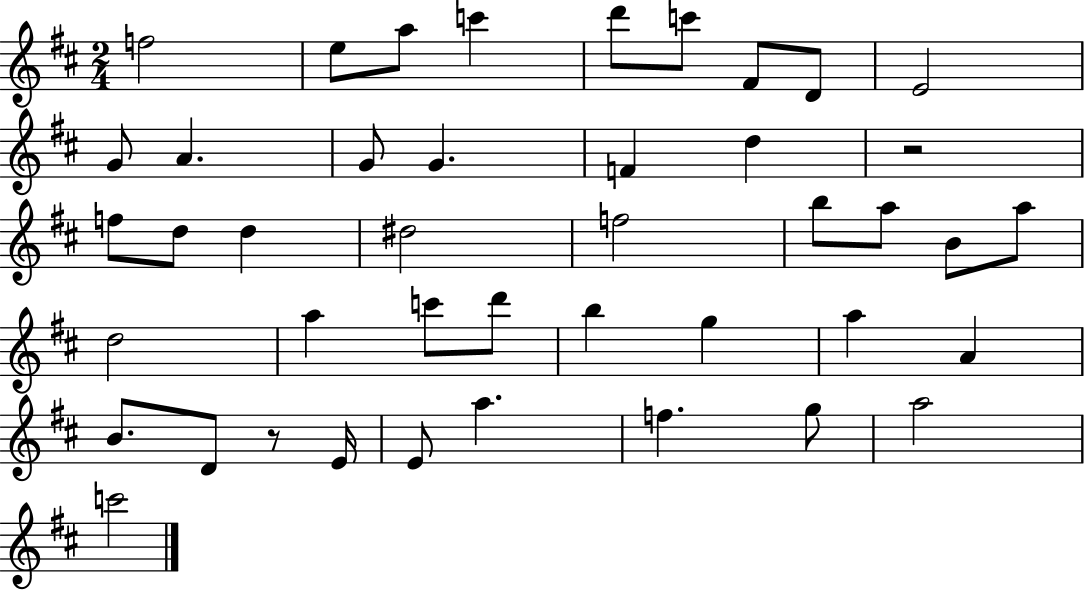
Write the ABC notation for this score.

X:1
T:
M:2/4
L:1/8
K:D
=f4 | e a =c'2 | d' =c' F D | E4 |
G A3 | G G3 | =F2 d2 | z4 |
=f d d2 | ^d4 | =f4 | b a B a |
d4 | a2 =c' d' | b2 g2 | a2 A2 |
B3/2 D z E/2 | E a3 | =f3 g | a4 |
=c'4 |]